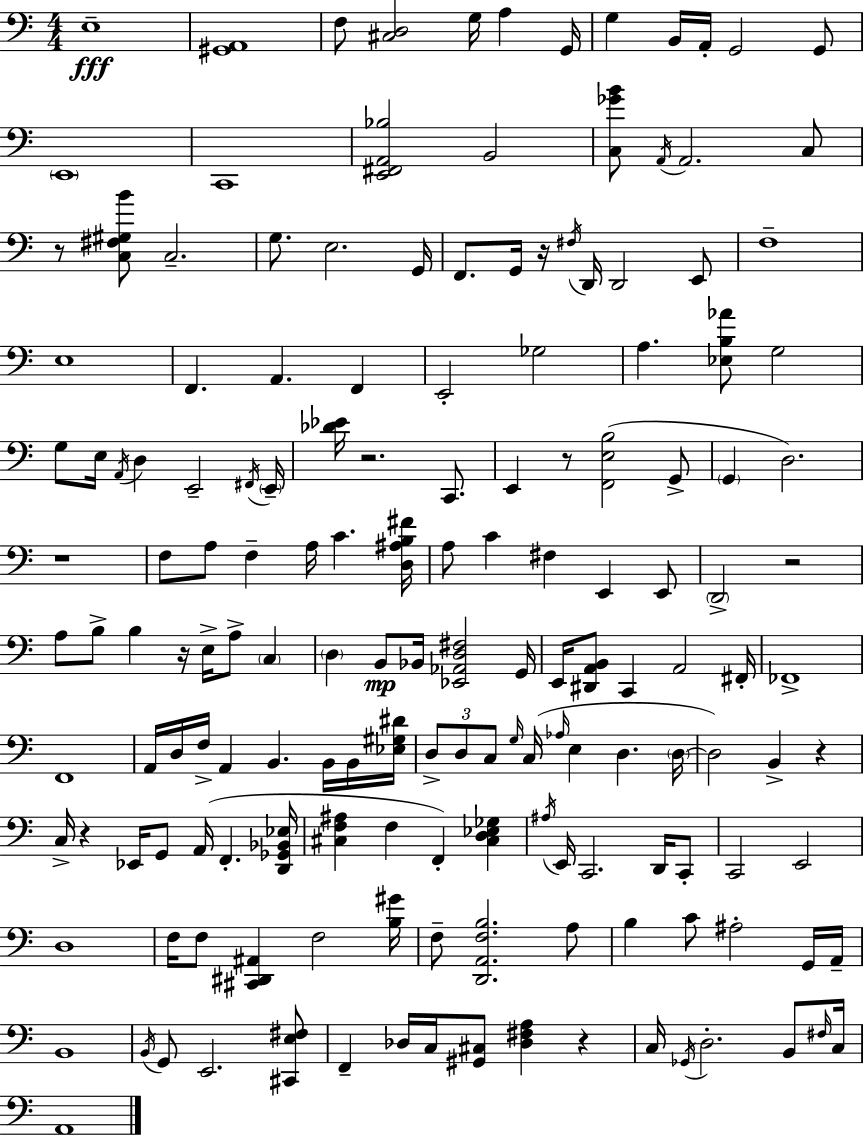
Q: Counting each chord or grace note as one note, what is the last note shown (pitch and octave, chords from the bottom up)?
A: A2